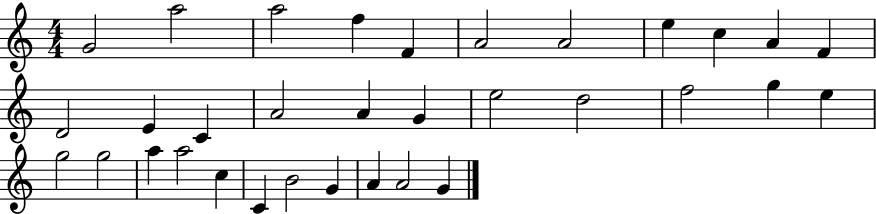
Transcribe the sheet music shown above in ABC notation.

X:1
T:
M:4/4
L:1/8
K:C
G4 a4 | a4 f2 F2 | A4 A4 | e2 c2 A2 F2 |
D4 E2 C2 | A4 A2 G2 | e4 d4 | f4 g2 e2 |
g4 g4 | a2 a4 c2 | C2 B4 G2 | A2 A4 G2 |]